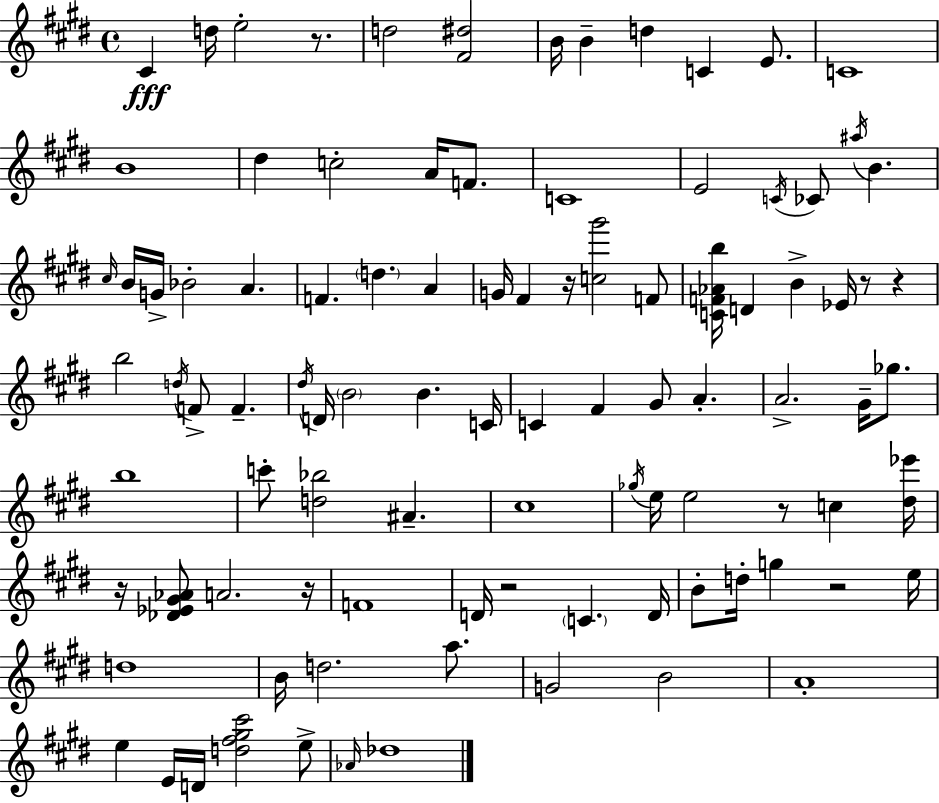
{
  \clef treble
  \time 4/4
  \defaultTimeSignature
  \key e \major
  cis'4\fff d''16 e''2-. r8. | d''2 <fis' dis''>2 | b'16 b'4-- d''4 c'4 e'8. | c'1 | \break b'1 | dis''4 c''2-. a'16 f'8. | c'1 | e'2 \acciaccatura { c'16 } ces'8 \acciaccatura { ais''16 } b'4. | \break \grace { cis''16 } b'16 g'16-> bes'2-. a'4. | f'4. \parenthesize d''4. a'4 | g'16 fis'4 r16 <c'' gis'''>2 f'8 | <c' f' aes' b''>16 d'4 b'4-> ees'16 r8 r4 | \break b''2 \acciaccatura { d''16 } f'8-> f'4.-- | \acciaccatura { dis''16 } d'16 \parenthesize b'2 b'4. c'16 | c'4 fis'4 gis'8 a'4.-. | a'2.-> gis'16-- ges''8. | \break b''1 | c'''8-. <d'' bes''>2 ais'4.-- | cis''1 | \acciaccatura { ges''16 } e''16 e''2 r8 c''4 <dis'' ees'''>16 | \break r16 <des' ees' gis' aes'>8 a'2. r16 | f'1 | d'16 r2 \parenthesize c'4. d'16 | b'8-. d''16-. g''4 r2 e''16 | \break d''1 | b'16 d''2. a''8. | g'2 b'2 | a'1-. | \break e''4 e'16 d'16 <d'' fis'' gis'' cis'''>2 e''8-> | \grace { aes'16 } des''1 | \bar "|."
}